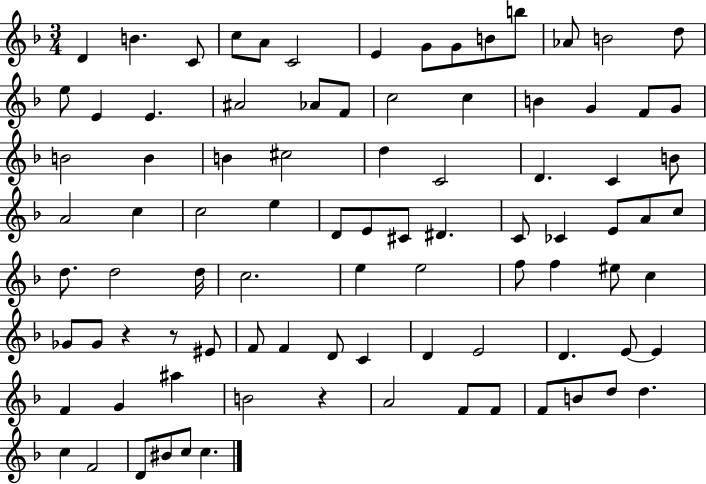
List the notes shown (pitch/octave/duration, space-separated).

D4/q B4/q. C4/e C5/e A4/e C4/h E4/q G4/e G4/e B4/e B5/e Ab4/e B4/h D5/e E5/e E4/q E4/q. A#4/h Ab4/e F4/e C5/h C5/q B4/q G4/q F4/e G4/e B4/h B4/q B4/q C#5/h D5/q C4/h D4/q. C4/q B4/e A4/h C5/q C5/h E5/q D4/e E4/e C#4/e D#4/q. C4/e Cb4/q E4/e A4/e C5/e D5/e. D5/h D5/s C5/h. E5/q E5/h F5/e F5/q E#5/e C5/q Gb4/e Gb4/e R/q R/e E#4/e F4/e F4/q D4/e C4/q D4/q E4/h D4/q. E4/e E4/q F4/q G4/q A#5/q B4/h R/q A4/h F4/e F4/e F4/e B4/e D5/e D5/q. C5/q F4/h D4/e B#4/e C5/e C5/q.